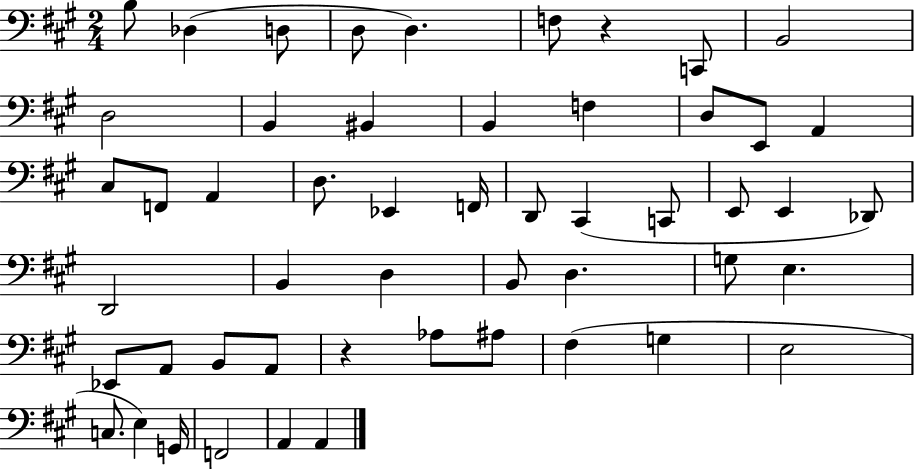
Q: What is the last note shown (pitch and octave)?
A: A2